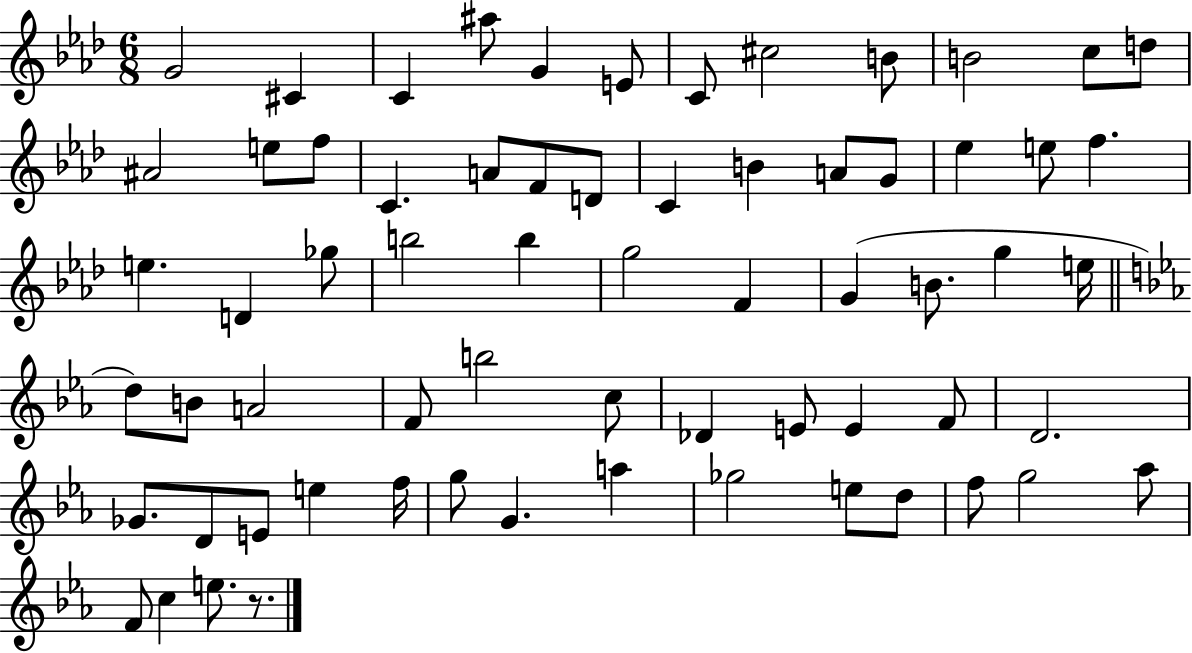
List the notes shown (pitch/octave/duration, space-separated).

G4/h C#4/q C4/q A#5/e G4/q E4/e C4/e C#5/h B4/e B4/h C5/e D5/e A#4/h E5/e F5/e C4/q. A4/e F4/e D4/e C4/q B4/q A4/e G4/e Eb5/q E5/e F5/q. E5/q. D4/q Gb5/e B5/h B5/q G5/h F4/q G4/q B4/e. G5/q E5/s D5/e B4/e A4/h F4/e B5/h C5/e Db4/q E4/e E4/q F4/e D4/h. Gb4/e. D4/e E4/e E5/q F5/s G5/e G4/q. A5/q Gb5/h E5/e D5/e F5/e G5/h Ab5/e F4/e C5/q E5/e. R/e.